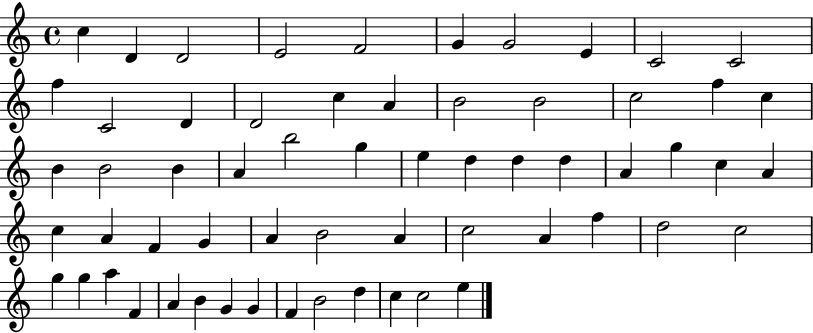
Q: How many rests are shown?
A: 0